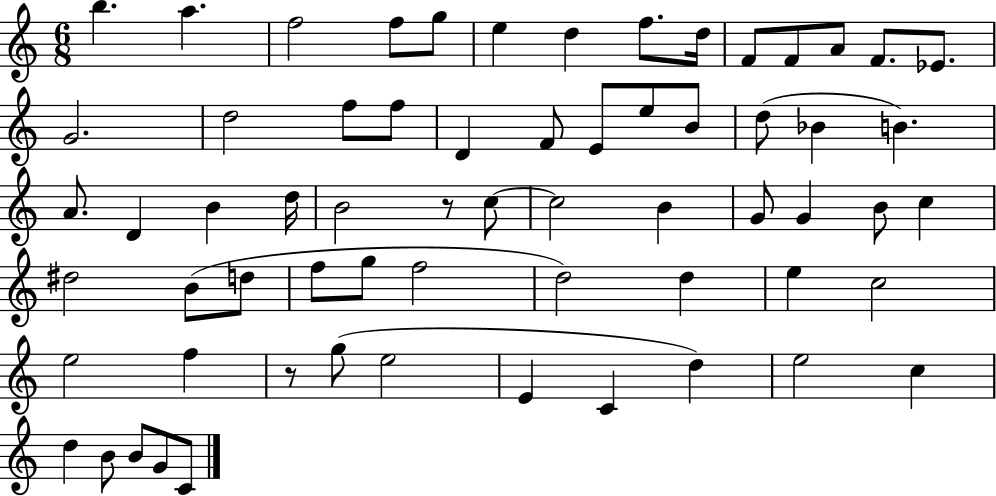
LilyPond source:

{
  \clef treble
  \numericTimeSignature
  \time 6/8
  \key c \major
  b''4. a''4. | f''2 f''8 g''8 | e''4 d''4 f''8. d''16 | f'8 f'8 a'8 f'8. ees'8. | \break g'2. | d''2 f''8 f''8 | d'4 f'8 e'8 e''8 b'8 | d''8( bes'4 b'4.) | \break a'8. d'4 b'4 d''16 | b'2 r8 c''8~ | c''2 b'4 | g'8 g'4 b'8 c''4 | \break dis''2 b'8( d''8 | f''8 g''8 f''2 | d''2) d''4 | e''4 c''2 | \break e''2 f''4 | r8 g''8( e''2 | e'4 c'4 d''4) | e''2 c''4 | \break d''4 b'8 b'8 g'8 c'8 | \bar "|."
}